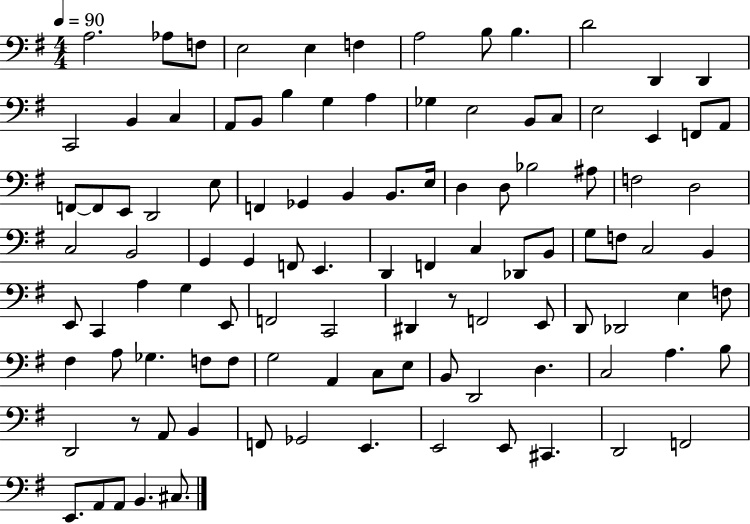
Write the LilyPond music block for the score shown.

{
  \clef bass
  \numericTimeSignature
  \time 4/4
  \key g \major
  \tempo 4 = 90
  a2. aes8 f8 | e2 e4 f4 | a2 b8 b4. | d'2 d,4 d,4 | \break c,2 b,4 c4 | a,8 b,8 b4 g4 a4 | ges4 e2 b,8 c8 | e2 e,4 f,8 a,8 | \break f,8~ f,8 e,8 d,2 e8 | f,4 ges,4 b,4 b,8. e16 | d4 d8 bes2 ais8 | f2 d2 | \break c2 b,2 | g,4 g,4 f,8 e,4. | d,4 f,4 c4 des,8 b,8 | g8 f8 c2 b,4 | \break e,8 c,4 a4 g4 e,8 | f,2 c,2 | dis,4 r8 f,2 e,8 | d,8 des,2 e4 f8 | \break fis4 a8 ges4. f8 f8 | g2 a,4 c8 e8 | b,8 d,2 d4. | c2 a4. b8 | \break d,2 r8 a,8 b,4 | f,8 ges,2 e,4. | e,2 e,8 cis,4. | d,2 f,2 | \break e,8. a,8 a,8 b,4. cis8. | \bar "|."
}